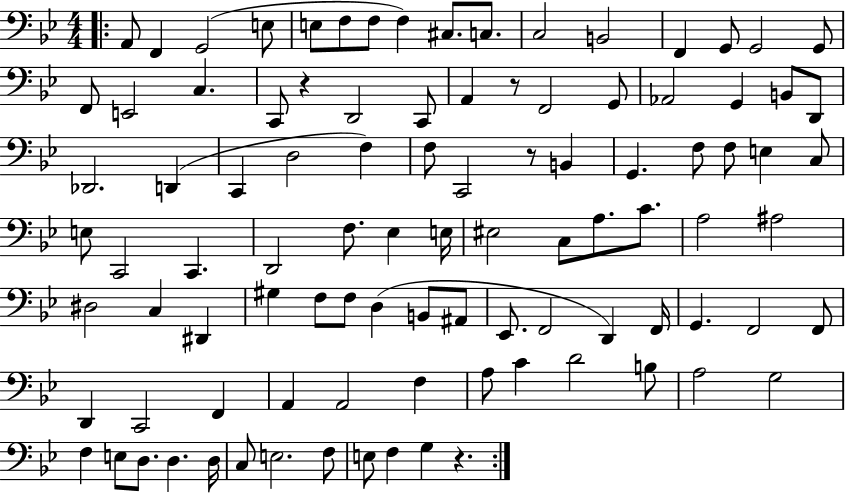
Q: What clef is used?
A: bass